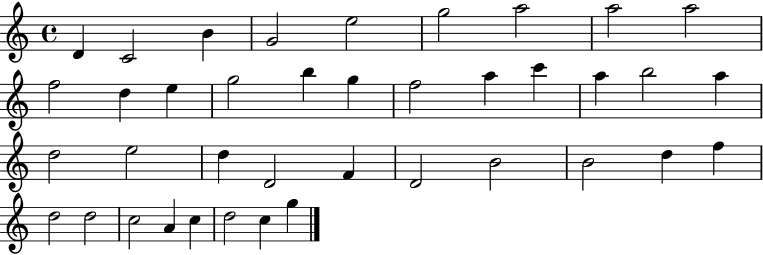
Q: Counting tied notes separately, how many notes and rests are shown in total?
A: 39